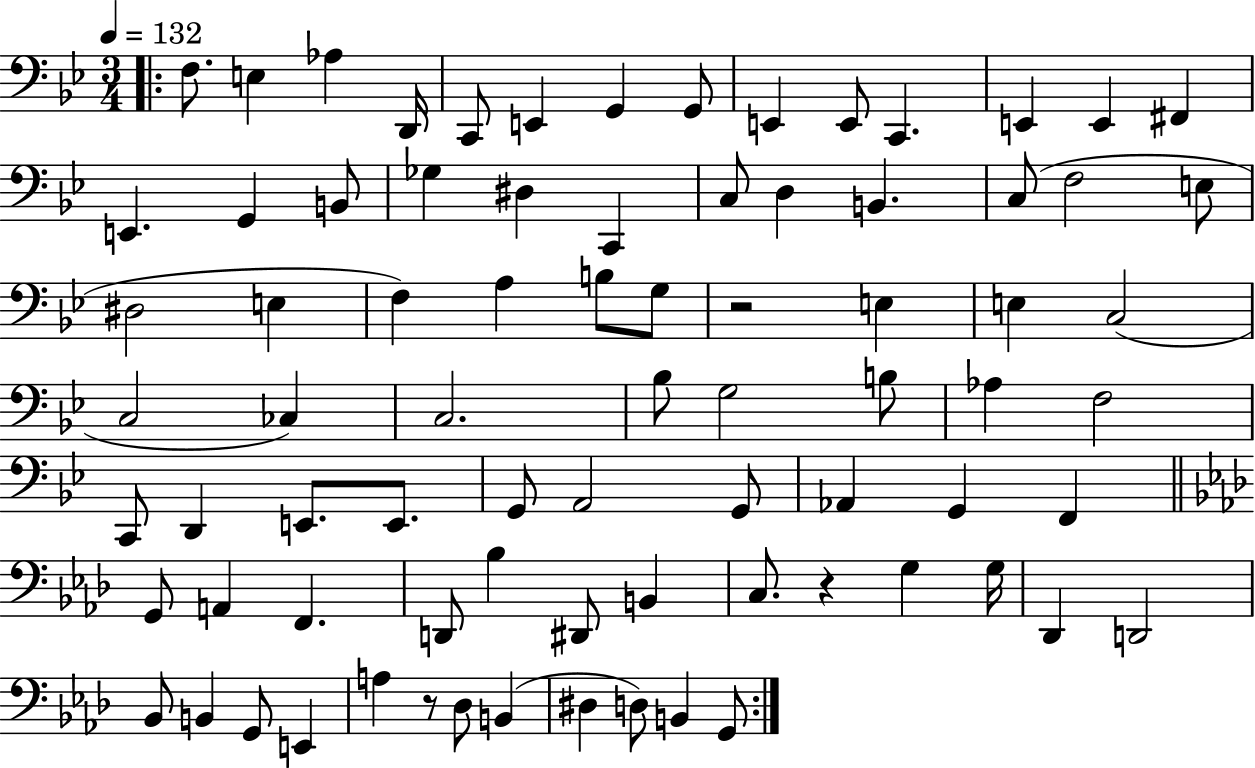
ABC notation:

X:1
T:
M:3/4
L:1/8
Q:1/4=132
K:Bb clef=bass
|: F,3/2 =E,2 _A,2 D,,/2 | C,, =E,,2 G,,2 G,, | =E,,2 =E,, C,,3 | =E,,2 =E,,2 ^F,,2 |
=E,,3 G,,2 =B,, | _G,2 ^D,2 C,,2 | C, D,2 =B,,3 | (C, F,4 =E, |
^D,4 =E,2 | F,2) A,2 =B, G, | z4 =E,2 | =E,2 (C,4 |
C,4 _C,2) | C,6 | B, G,4 =B, | _A,2 F,4 |
C,, D,,2 =E,,3/2 =E,,3/2 | G,, A,,4 G,, | _A,,2 G,,2 F,,2 ||
K:Fm clef=bass
G,, =A,,2 F,,3 | =D,, B,2 ^D,, =B,,2 | C,3/2 z2 G,2 G,/2 | D,,2 =D,,4 |
B,, =B,,2 G,, =E,,2 | =A,2 z D, (=B,,2 | ^D,2 =D,) =B,,2 G,, :|